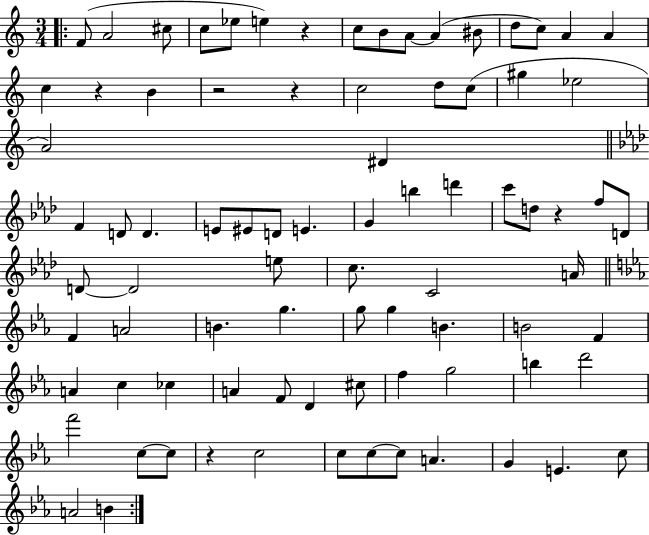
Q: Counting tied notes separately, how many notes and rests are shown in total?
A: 83